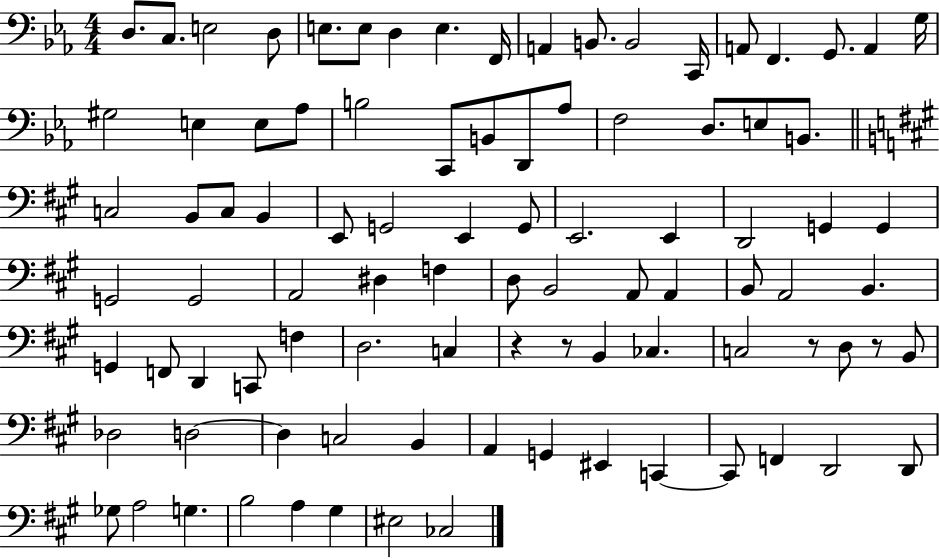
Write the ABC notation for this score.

X:1
T:
M:4/4
L:1/8
K:Eb clef=bass
D,3/2 C,3/2 =E,4 D, | =E,3/2 =E, D,2 =E,3 F,,/2 | =A,,2 =B,,3/2 =B,,4 C,,/2 | =A,, F,,3 G,,3/2 =A,,2 G,/2 |
^G,4 =E,2 =E, A, | =B,4 C,, =B,, D,, A, | F,4 D,3/2 =E, =B,,3/2 ||
K:A clef=bass
=C,4 B,, =C, B,,2 | E,, =G,,4 E,,2 =G,, | E,,6 E,,2 | D,,4 =G,,2 =G,,2 |
=G,,4 =G,,4 | A,,4 ^D,2 =F,2 | D, B,,4 A,, A,,2 | B,, A,,4 B,,3 |
=G,,2 =F,, D,,2 =C,, =F,2 | D,6 =C,2 | z2 z B,,2 _C,3 | =C,4 z D, z B,, |
_D,4 =D,4- | D,2 =C,4 B,,2 | A,,2 =G,,2 ^E,,2 =C,,2- | =C,, =F,,2 D,,4 D,, |
_G, A,4 =G,3 | B,4 A,2 G,2 | ^E,4 _C,4 |]